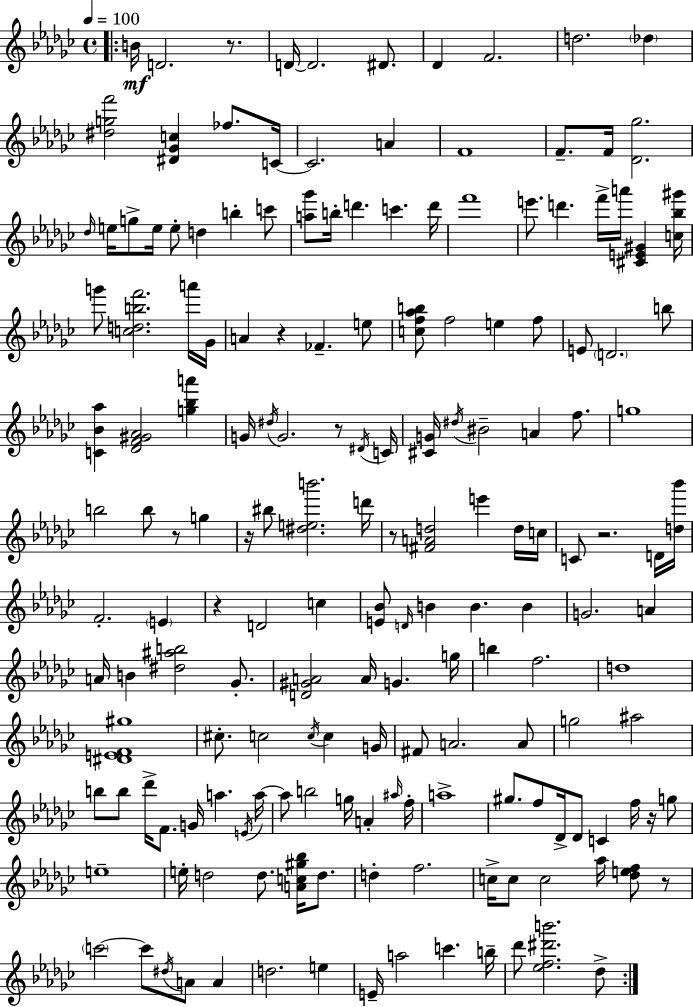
X:1
T:
M:C
L:1/8
Q:1/4=100
K:Ebm
|: !mf!=B/2 =D6 z3/2 | =D/2- =D6 ^D3/2 | D2 F6 | =d6 _d2 |
[^d=gf']4 [^D_G=c]2 _f3/2 =C/2- | =C6 =A2 | F8 | !tenuto!F3/2 F/2 [Dg]6 |
{d/2} =e/2 !accent!=g =e/2 .=e =d2 .=b2 =c' | [=ag'] .=b/2 =d'3 =c'3 =d'/2 | f'8 | =e'3/2 =d'3 !accent!f'/2 =a'/2 [^C=E^G]2 [=cb^g']/2 |
=g' [=c=d=bf']6 =a'/2 _G/2 | =A2 z2 !tenuto!_F3 =e | [=cfa=b] f4 =e2 f | =E =D6 =b |
[=CBa]2 [DF^GA]4 [=gb=a']2 | =G/2 {/^d/2} =G6 z {/^D/2} =C/2 | [^C=G]/2 {/^d/2} !tenuto!^B4 =A2 f3/2 | =g8 |
=b4 =b z =g2 | z/2 ^b [^d=e=b']6 =d'/2 | z [^F=A=d]4 =e'2 =d/2 =c/2 | =C z6 =D/2 [=db']/2 |
.F6 =E2 | z2 =D4 =c2 | [=EB] {=D/2} =B2 =B3 =B2 | =G6 =A2 |
=A/2 =B2 [^d^a=b]4 .G3/2 | [=D^G=A]4 =A/2 =G3 =g/2 | =b2 f6 | =d8 |
[^D=EF^g]8 | .^c3/2 =c4 {/=c/2} =c2 =G/2 | ^F =A6 =A | =g4 ^a4 |
=b =b !accent!d'/2 F3/2 =G/2 =a3 {/=E/2} =a/2- | =a =b4 =g/2 .=A2 {^a/2} .f/2 | !accent!=a8 | ^g3/2 f !accent!D/2 D =C2 f/2 z/2 =g |
!tenuto!=e8 | .=e/2 =d4 =d3/2 [=A=c^gb]/2 =d3/2 | .=d2 f6 | !accent!=c/2 =c =c4 a/2 [d=ef] z |
=c'4- =c' {/^d/2} =A =A2 | =d6 =e2 | !tenuto!=E/2 =a4 =c'3 !tenuto!=b/2 | d' [ef^d'=b']6 !accent!_d :|